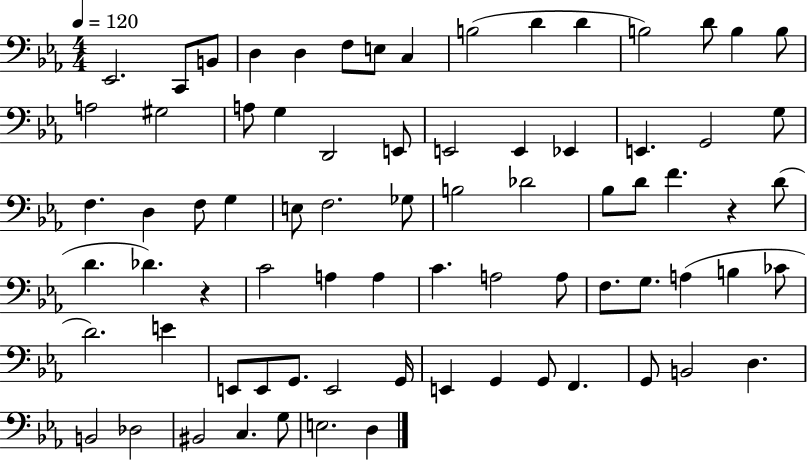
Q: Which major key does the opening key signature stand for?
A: Eb major